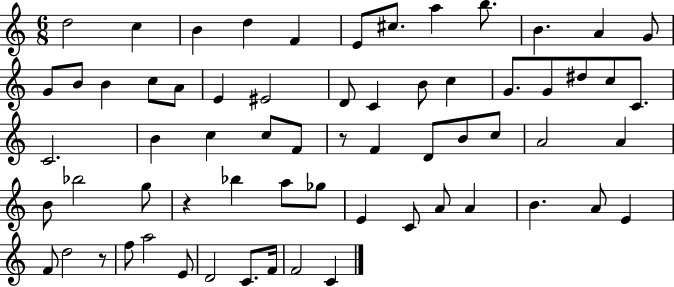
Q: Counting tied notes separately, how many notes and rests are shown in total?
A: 65